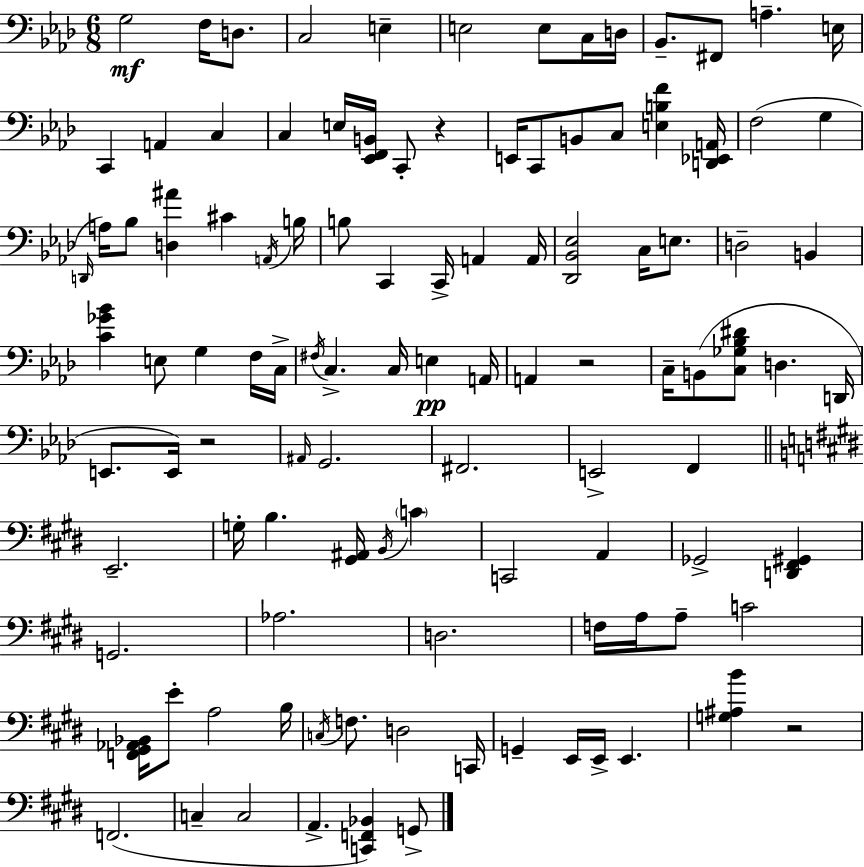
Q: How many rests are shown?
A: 4